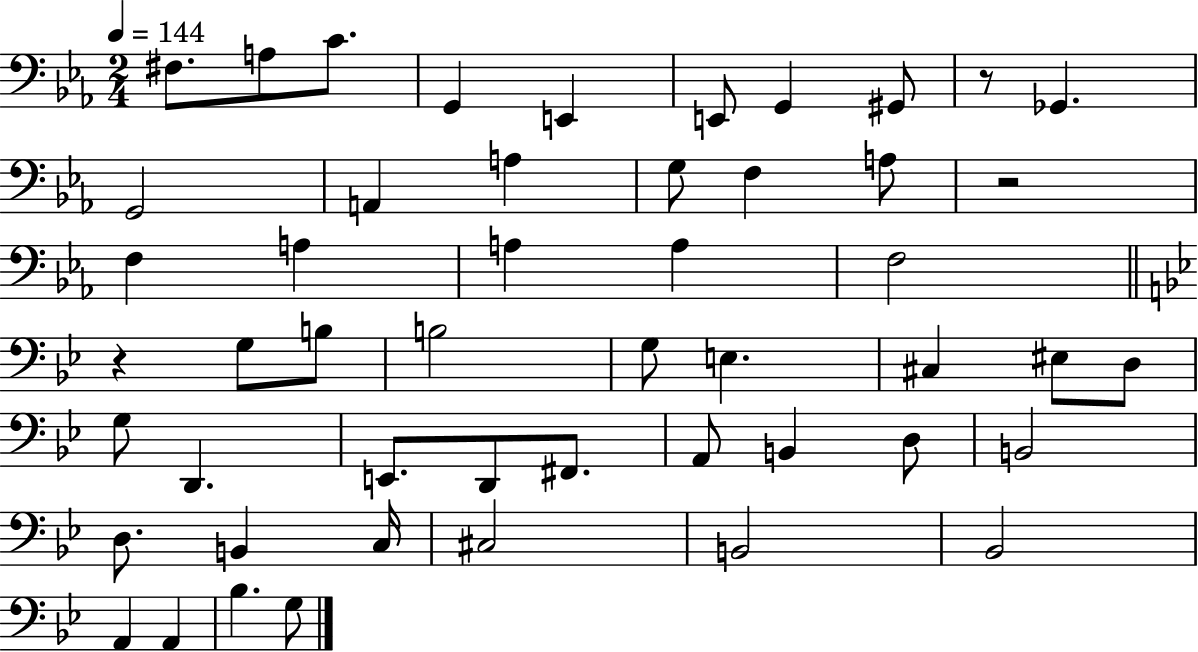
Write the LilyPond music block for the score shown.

{
  \clef bass
  \numericTimeSignature
  \time 2/4
  \key ees \major
  \tempo 4 = 144
  fis8. a8 c'8. | g,4 e,4 | e,8 g,4 gis,8 | r8 ges,4. | \break g,2 | a,4 a4 | g8 f4 a8 | r2 | \break f4 a4 | a4 a4 | f2 | \bar "||" \break \key bes \major r4 g8 b8 | b2 | g8 e4. | cis4 eis8 d8 | \break g8 d,4. | e,8. d,8 fis,8. | a,8 b,4 d8 | b,2 | \break d8. b,4 c16 | cis2 | b,2 | bes,2 | \break a,4 a,4 | bes4. g8 | \bar "|."
}